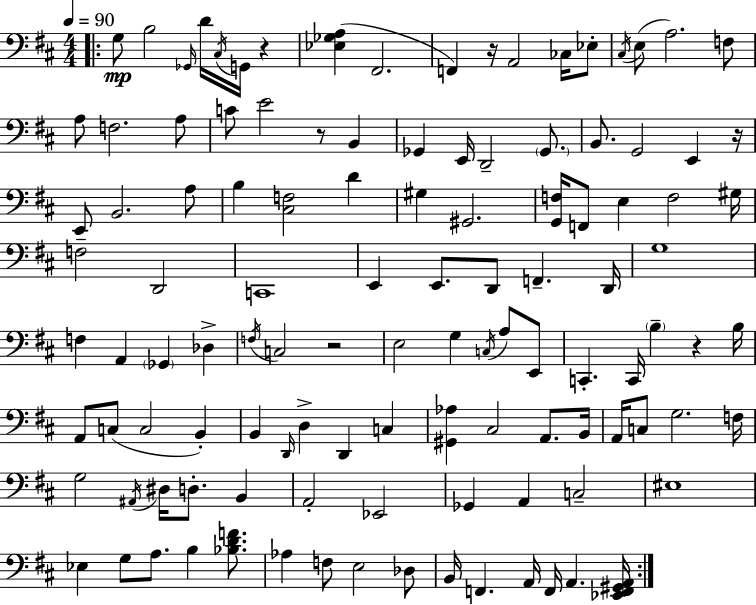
X:1
T:
M:4/4
L:1/8
Q:1/4=90
K:D clef=bass
|: !mp!G, B,4 {_G,,/2} D/2 {/C,/2} =G,,/2 z2 | ([_E,_G,A,]2 F,,6 | =F,,2) z/2 A,,4 _C,/2 ._E, | {/C,/2} (E, A,6) =F, |
A, =F,6 A, | =C E4 z B,,2 | _G,,2 E,,/2 !tenuto!D,,4 _G,,3/2 | B,,3/2 G,,4 E,,2 z/2 |
E,, B,,6 A, | B,2 [C,=F,]4 D2 | ^G,2 ^G,,6 | [G,,=F,]/2 =F,, E,2 =F,4 ^G,/2 |
!tenuto!=F,4 D,,4 | =C,,8 | E,,2 E,,3/2 D,, !tenuto!=F,,3 D,,/2 | G,8 |
=F,2 A,,2 _G,,2 !accent!_D,2 | {/=F,/2} =C,4 z4 | E,4 G,2 {/=C,/2} A, E,, | .=C,,3 =C,,/2 !tenuto!B,2 z2 B,/2 |
A,, (=C, =C,4 .B,,2) | B,,2 {D,,/2} !accent!D,2 D,,2 =C,2 | [^G,,_A,]2 C,4 =A,,3/2 B,,/2 | A,,/2 =C, G,6 =F,/2 |
G,4 {/^A,,/2} ^D,/2 .=D,3/2 B,,2 | .A,,4 _E,,4 | _G,,2 A,,2 !tenuto!=C,4 | ^E,8 |
_E,2 G, A,3/2 B,2 [_B,D=F]3/2 | _A,2 =F, E,4 _D, | B,,/2 =F,,3 A,,/2 =F,,/2 A,,3 [_E,,=F,,^G,,A,,]/2 :|